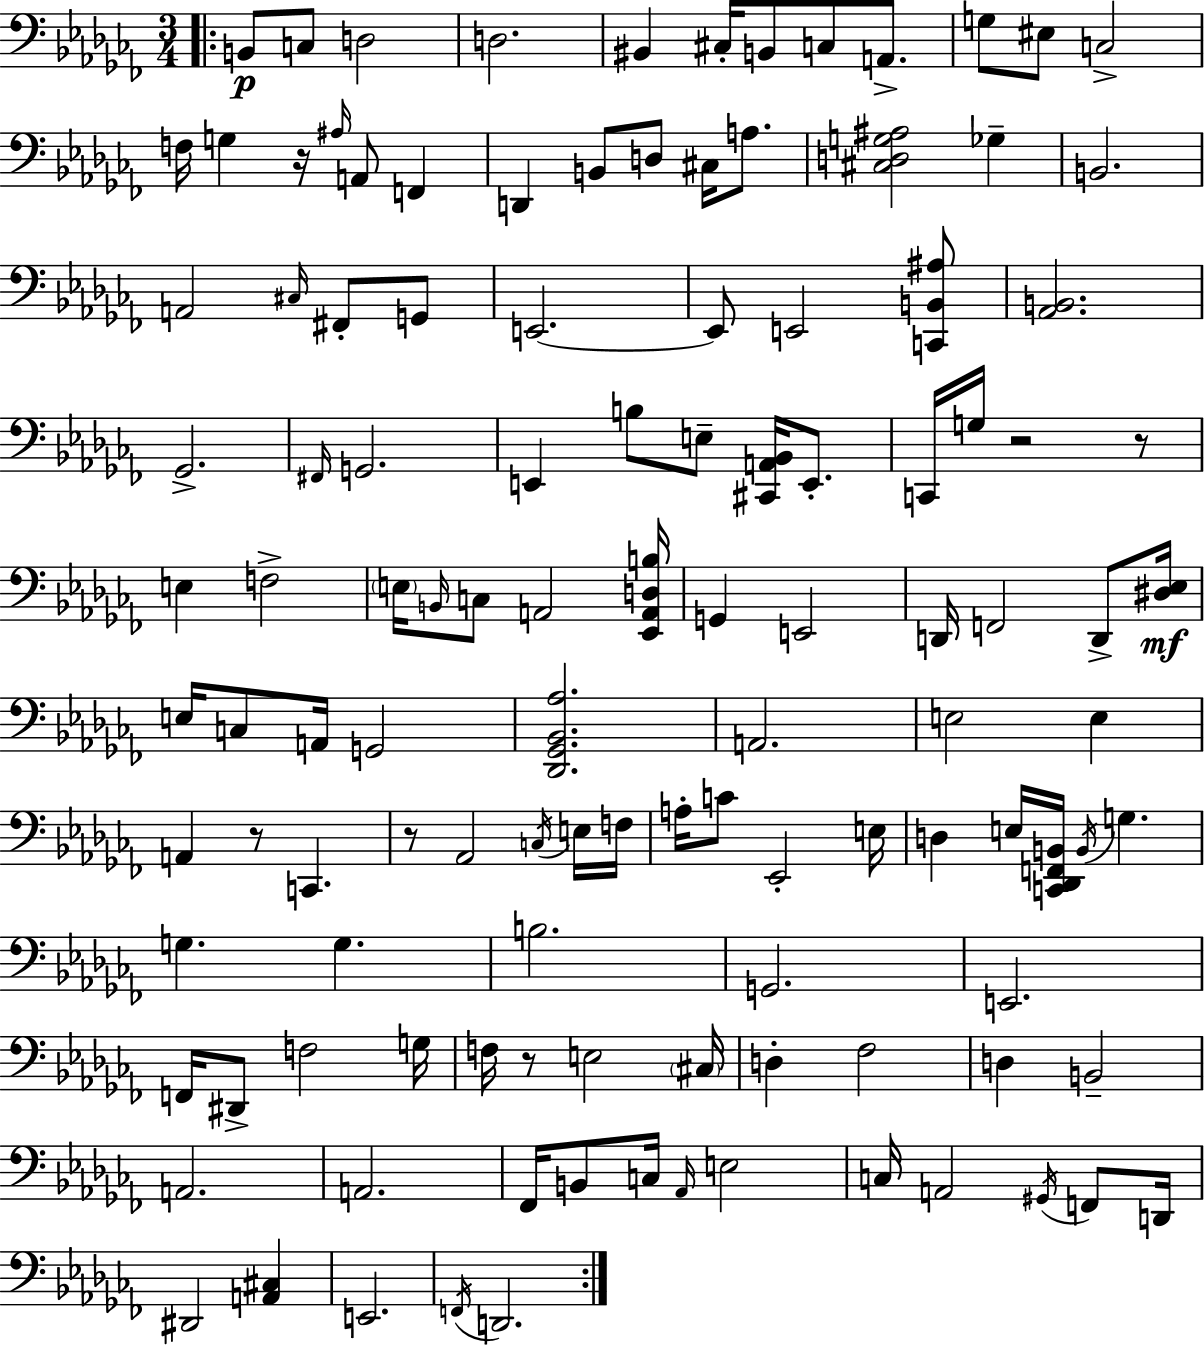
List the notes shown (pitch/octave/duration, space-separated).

B2/e C3/e D3/h D3/h. B#2/q C#3/s B2/e C3/e A2/e. G3/e E#3/e C3/h F3/s G3/q R/s {A#3/s} A2/e F2/q D2/q B2/e D3/e C#3/s A3/e. [C#3,D3,G3,A#3]/h Gb3/q B2/h. A2/h {C#3/s} F#2/e G2/e E2/h. E2/e E2/h [C2,B2,A#3]/e [Ab2,B2]/h. Gb2/h. {F#2/s} G2/h. E2/q B3/e E3/e [C#2,A2,Bb2]/s E2/e. C2/s G3/s R/h R/e E3/q F3/h E3/s {B2/s} C3/e A2/h [Eb2,A2,D3,B3]/s G2/q E2/h D2/s F2/h D2/e [D#3,Eb3]/s E3/s C3/e A2/s G2/h [Db2,Gb2,Bb2,Ab3]/h. A2/h. E3/h E3/q A2/q R/e C2/q. R/e Ab2/h {C3/s} E3/s F3/s A3/s C4/e Eb2/h E3/s D3/q E3/s [C2,Db2,F2,B2]/s {B2/s} G3/q. G3/q. G3/q. B3/h. G2/h. E2/h. F2/s D#2/e F3/h G3/s F3/s R/e E3/h C#3/s D3/q Fb3/h D3/q B2/h A2/h. A2/h. Fb2/s B2/e C3/s {Ab2/s} E3/h C3/s A2/h {G#2/s} F2/e D2/s D#2/h [A2,C#3]/q E2/h. {F2/s} D2/h.